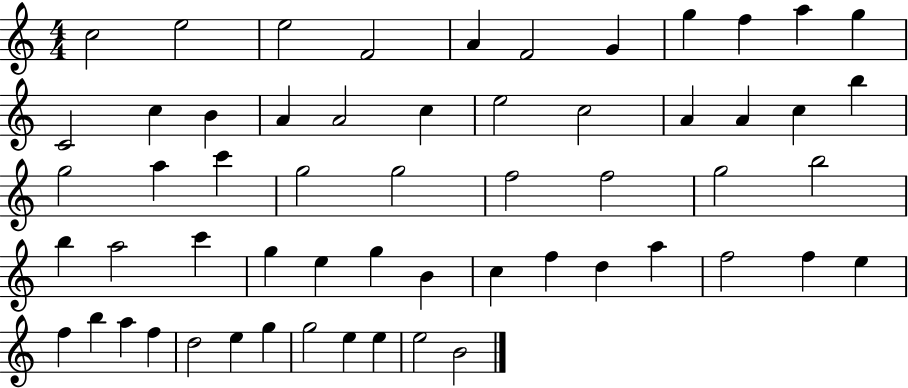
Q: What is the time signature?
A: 4/4